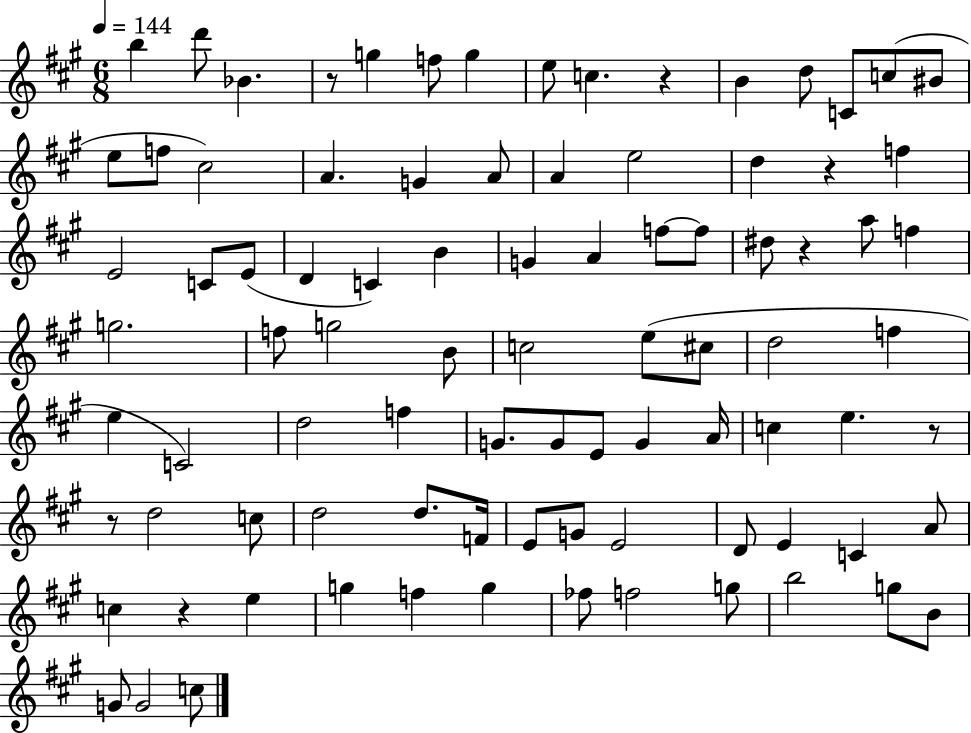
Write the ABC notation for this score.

X:1
T:
M:6/8
L:1/8
Q:1/4=144
K:A
b2 d' _B3 | z =g2 =f =g2 | e =c3 z2 | B2 d =C (=c ^B |
e =f c4) | A3 =G2 A | A2 e4 | d2 z2 =f2 |
E4 =C (E | D2 =C2) B2 | =G2 A2 =f- =f | ^d z2 a =f2 |
=g6 | =f =g4 B | =c4 (e ^c | d4 =f2 |
e2 =C4) | d4 =f2 | =G3/2 =G E =G2 A/2 | =c2 e3 z |
z d4 =c | d4 d3/2 =F/2 | E =G E4 | D E2 =C2 A |
=c2 z2 e2 | =g2 =f2 =g2 | _f =f4 =g | b4 =g B |
=G =G4 =c |]